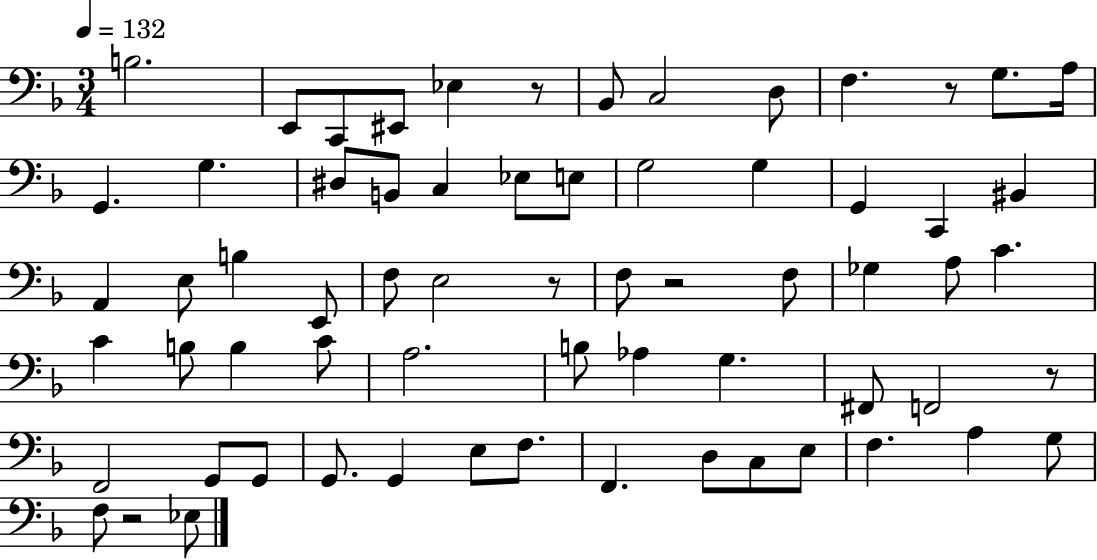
B3/h. E2/e C2/e E#2/e Eb3/q R/e Bb2/e C3/h D3/e F3/q. R/e G3/e. A3/s G2/q. G3/q. D#3/e B2/e C3/q Eb3/e E3/e G3/h G3/q G2/q C2/q B#2/q A2/q E3/e B3/q E2/e F3/e E3/h R/e F3/e R/h F3/e Gb3/q A3/e C4/q. C4/q B3/e B3/q C4/e A3/h. B3/e Ab3/q G3/q. F#2/e F2/h R/e F2/h G2/e G2/e G2/e. G2/q E3/e F3/e. F2/q. D3/e C3/e E3/e F3/q. A3/q G3/e F3/e R/h Eb3/e